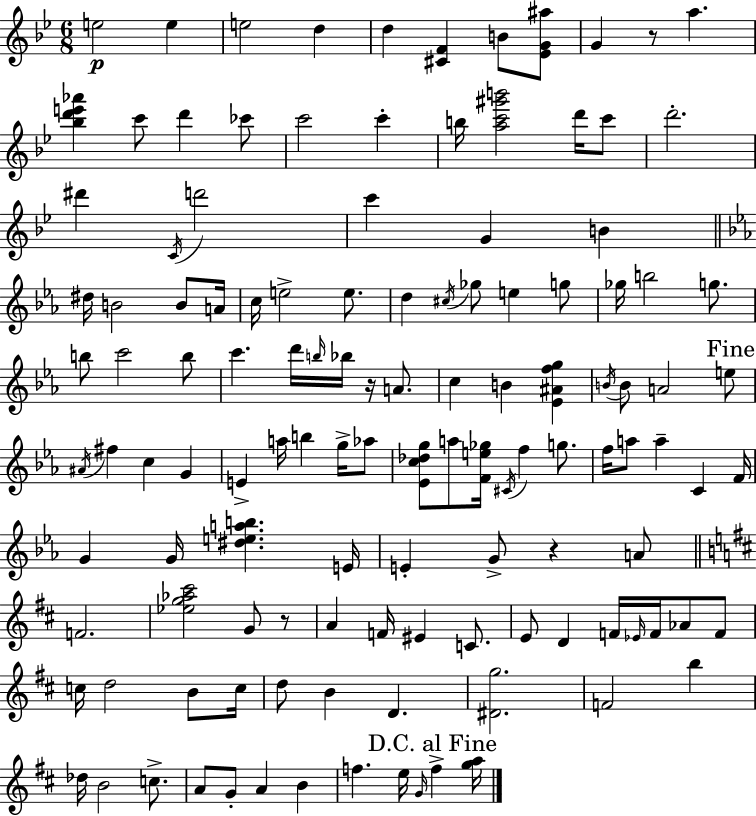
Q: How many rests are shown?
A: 4